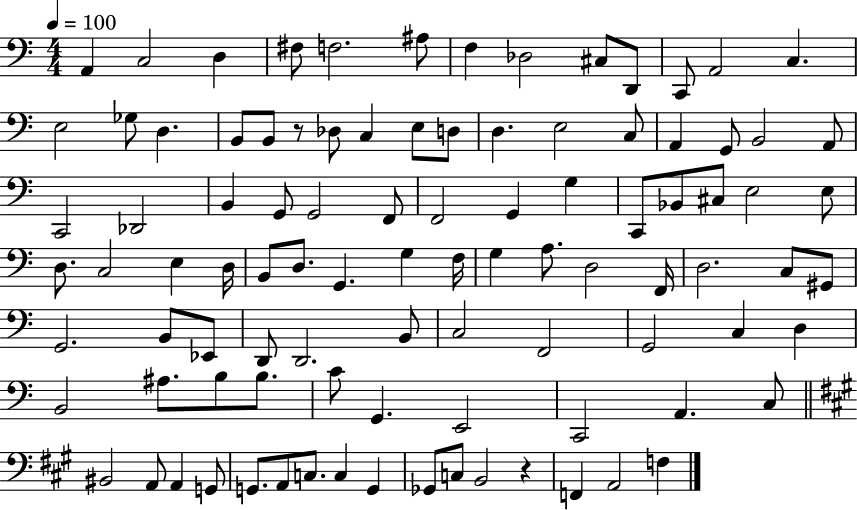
{
  \clef bass
  \numericTimeSignature
  \time 4/4
  \key c \major
  \tempo 4 = 100
  a,4 c2 d4 | fis8 f2. ais8 | f4 des2 cis8 d,8 | c,8 a,2 c4. | \break e2 ges8 d4. | b,8 b,8 r8 des8 c4 e8 d8 | d4. e2 c8 | a,4 g,8 b,2 a,8 | \break c,2 des,2 | b,4 g,8 g,2 f,8 | f,2 g,4 g4 | c,8 bes,8 cis8 e2 e8 | \break d8. c2 e4 d16 | b,8 d8. g,4. g4 f16 | g4 a8. d2 f,16 | d2. c8 gis,8 | \break g,2. b,8 ees,8 | d,8 d,2. b,8 | c2 f,2 | g,2 c4 d4 | \break b,2 ais8. b8 b8. | c'8 g,4. e,2 | c,2 a,4. c8 | \bar "||" \break \key a \major bis,2 a,8 a,4 g,8 | g,8. a,8 c8. c4 g,4 | ges,8 c8 b,2 r4 | f,4 a,2 f4 | \break \bar "|."
}